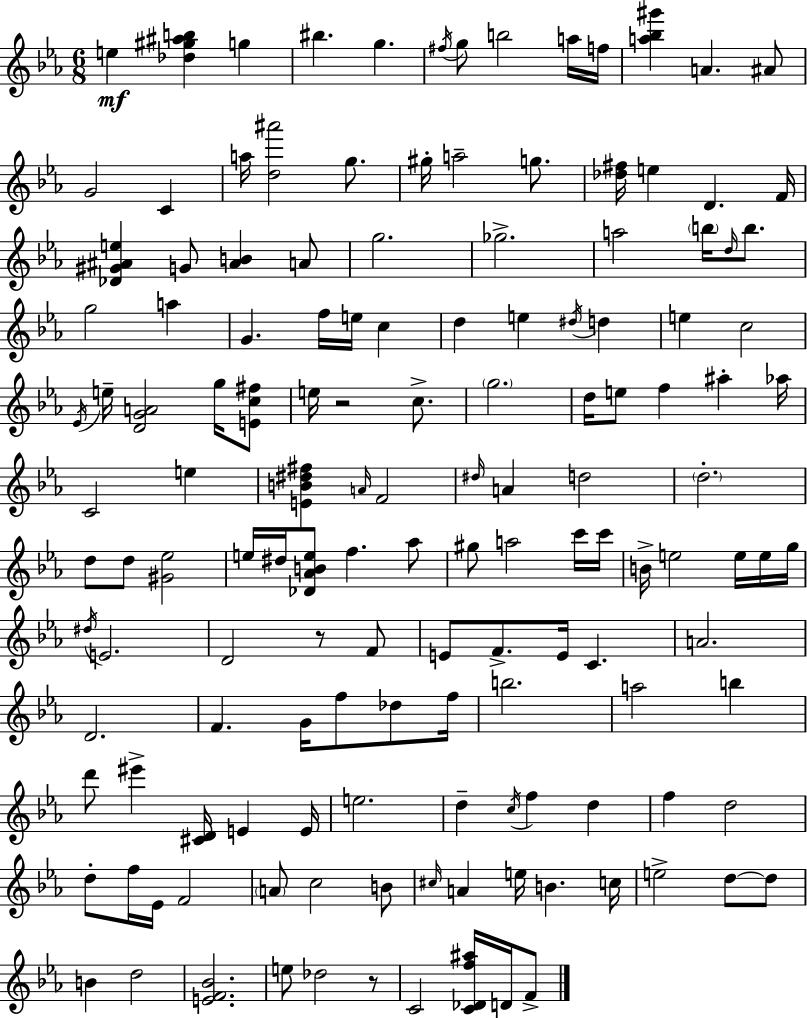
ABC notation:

X:1
T:
M:6/8
L:1/8
K:Eb
!mf!=e2 [_d^g^a=b]2 =g2 | ^b3 g3 | {/^f/2} g =b4 =a/2 =f/2 | [=ab^g']2 =A3 ^A |
G4 C2 | =a/2 [d^a']4 g3/2 | .^g/2 !tenuto!=a4 =g3/2 | [_d^f]/2 =e2 =D3 =F/2 |
[_D^G^A=e]2 =G [^A=B]2 =A | g6 | !accent!_g6 | =a4 =b/2 {d/2} =b3/2 |
g4 =a2 | G3 f/2 =e/2 c2 | d2 =e2 {/^d/2} =d2 | =e2 c4 |
{/E/2} !tenuto!=e/2 [DG=A]4 g/2 [=Ec^f] | =e/2 z4 !accent!c3/2 | g6 | d/2 =e f2 .^a2 _a/2 |
C4 =e2 | [=E=B^d^f]2 {=A/2} =F4 | {^d/2} =A2 =d4 | .d6 |
d d [^Ge]4 | =e/2 ^d/2 [_DA=B=e] f3 a | ^g =a4 c'/2 c'/2 | !accent!=B/2 =e4 =e/2 =e/2 g/2 |
{/^d/2} =E6 | D4 z F | =E !accent!F3/2 =E/2 C3 | =A6 |
D6 | F3 G/2 f _d f/2 | =b6 | =a4 =b2 |
d' !accent!^e'2 [^CD]/2 =E2 =E/2 | =e6 | !tenuto!d2 {/c/2} f2 d2 | f2 d4 |
.d f/2 E/2 F4 | =A c4 =B | {^c/2} =A2 =e/2 =B3 =c/2 | !accent!=e4 d- d |
=B2 d4 | [=EFB]6 | =e _d4 z | C4 [C_Df^a]/2 =D/2 !accent!F |]